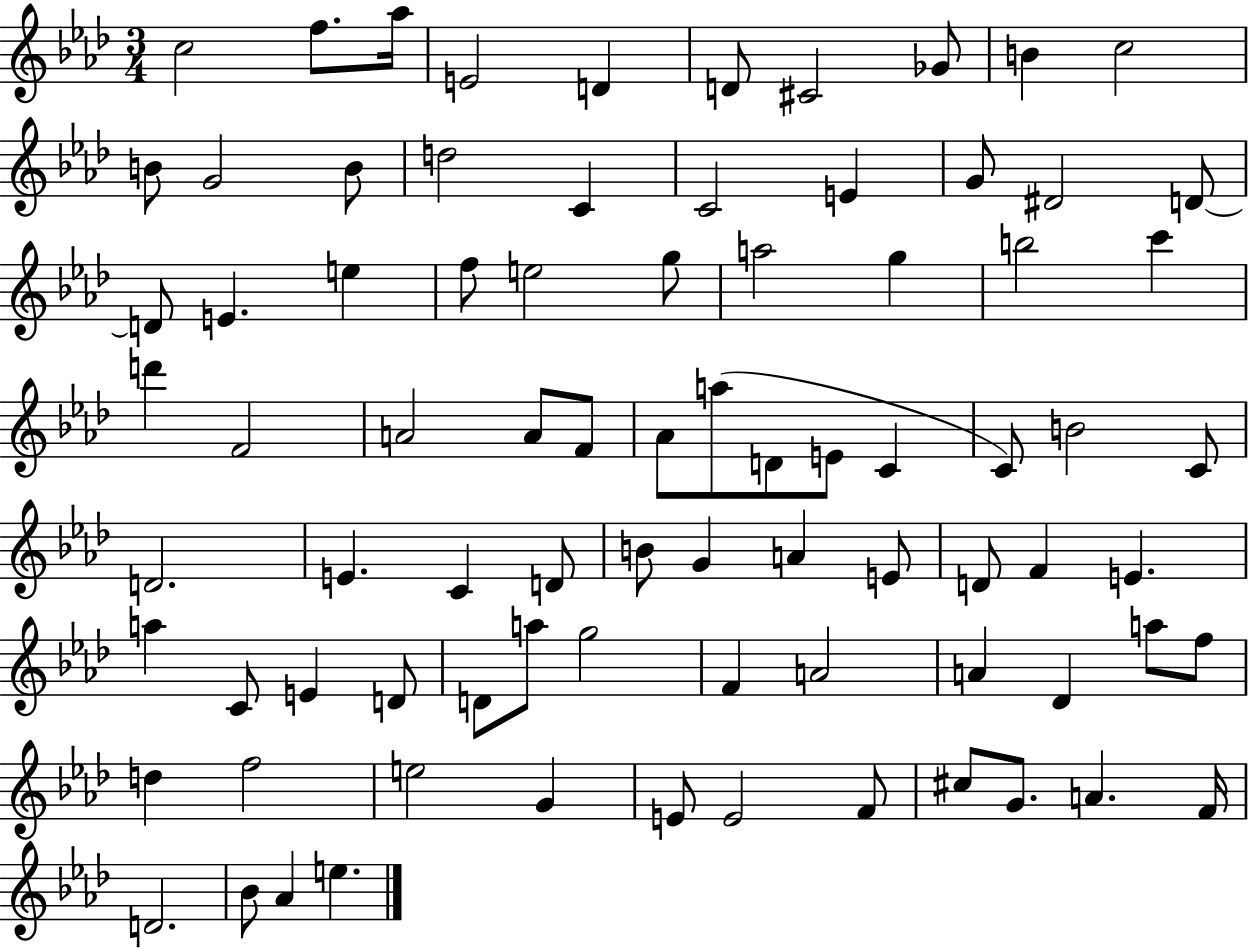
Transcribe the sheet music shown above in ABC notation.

X:1
T:
M:3/4
L:1/8
K:Ab
c4 f3/2 a/2 | =E4 =D2 | =D ^C4 _G | =B2 c4 |
=B G4 =B | =d4 C2 | C4 =E2 | G ^D4 =D- |
=D =E3 =e2 | f =e4 g | =a4 g2 | =b4 c'2 |
=d'2 F4 | =A4 =A F | A (=a =D =E C2 | C) =B4 C |
=D6 | =E3 C2 =D | =B G2 =A2 =E | =D F2 =E3 |
=a2 C =E2 =D | =D =a g4 | F2 =A4 | =A2 D2 =a f |
=d2 f4 | =e4 G2 | =E =E4 F | ^c G3/2 =A3 F/2 |
=D6 | B A2 =e3 |]